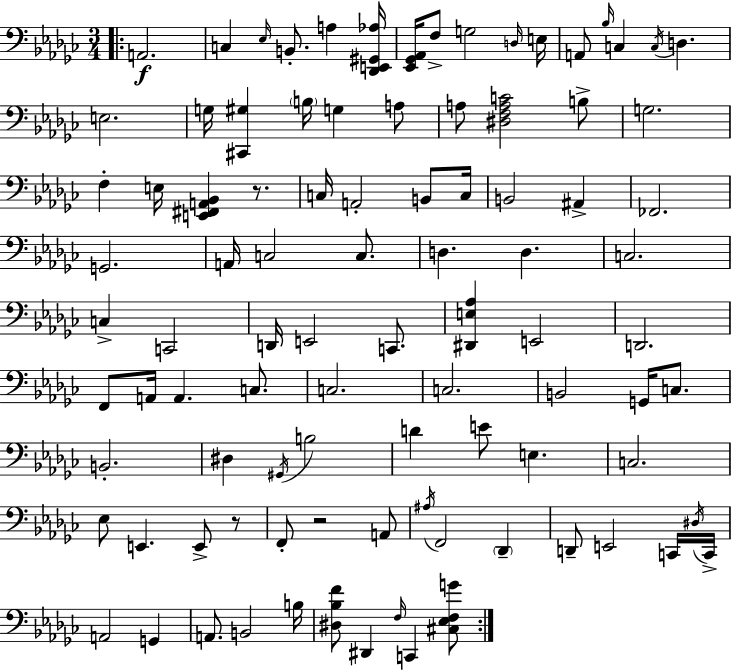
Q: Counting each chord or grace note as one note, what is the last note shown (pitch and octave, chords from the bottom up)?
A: [C#3,Eb3,F3,G4]